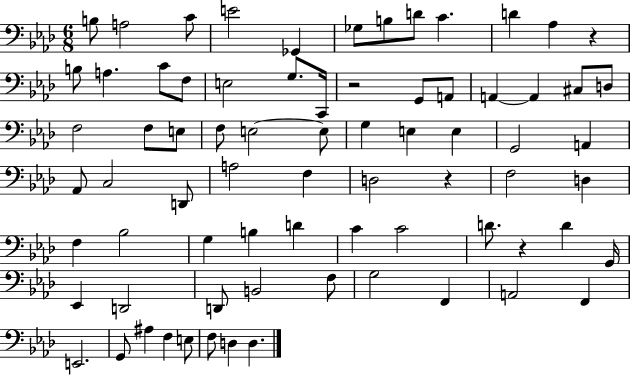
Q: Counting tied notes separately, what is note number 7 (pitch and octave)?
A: B3